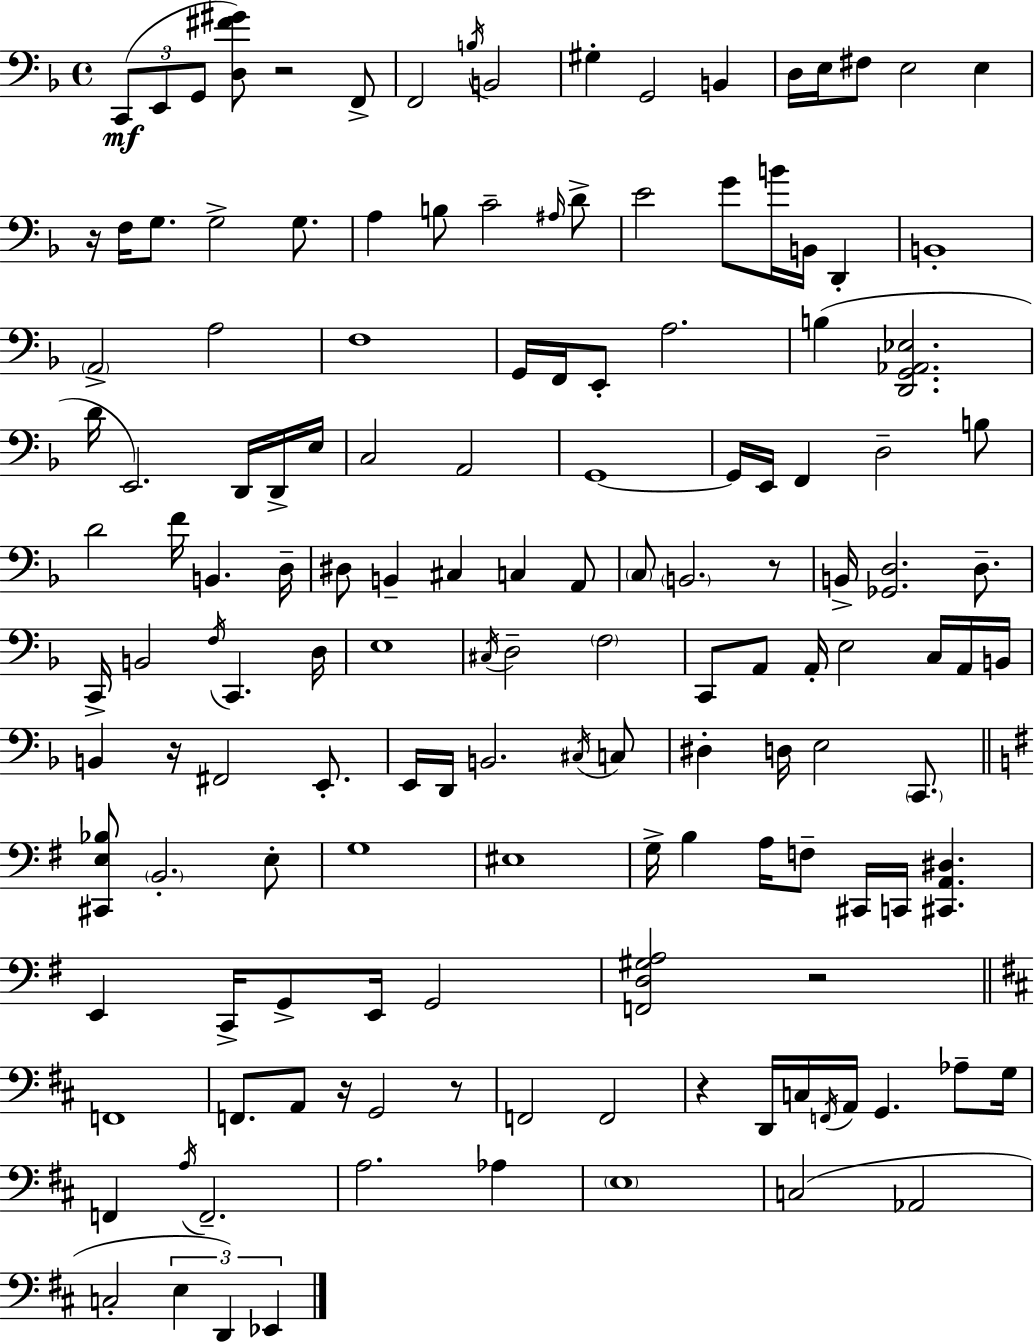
3(C2/e E2/e G2/e) [D3,F#4,G#4]/e R/h F2/e F2/h {B3/s} B2/h G#3/q G2/h B2/q D3/s E3/s F#3/e E3/h E3/q R/s F3/s G3/e. G3/h G3/e. A3/q B3/e C4/h {A#3/s} D4/e E4/h G4/e B4/s B2/s D2/q B2/w A2/h A3/h F3/w G2/s F2/s E2/e A3/h. B3/q [D2,G2,Ab2,Eb3]/h. D4/s E2/h. D2/s D2/s E3/s C3/h A2/h G2/w G2/s E2/s F2/q D3/h B3/e D4/h F4/s B2/q. D3/s D#3/e B2/q C#3/q C3/q A2/e C3/e B2/h. R/e B2/s [Gb2,D3]/h. D3/e. C2/s B2/h {F3/s} C2/q. D3/s E3/w {C#3/s} D3/h F3/h C2/e A2/e A2/s E3/h C3/s A2/s B2/s B2/q R/s F#2/h E2/e. E2/s D2/s B2/h. {C#3/s} C3/e D#3/q D3/s E3/h C2/e. [C#2,E3,Bb3]/e B2/h. E3/e G3/w E#3/w G3/s B3/q A3/s F3/e C#2/s C2/s [C#2,A2,D#3]/q. E2/q C2/s G2/e E2/s G2/h [F2,D3,G#3,A3]/h R/h F2/w F2/e. A2/e R/s G2/h R/e F2/h F2/h R/q D2/s C3/s {F2/s} A2/s G2/q. Ab3/e G3/s F2/q {A3/s} F2/h. A3/h. Ab3/q E3/w C3/h Ab2/h C3/h 3(E3/q D2/q Eb2/q)